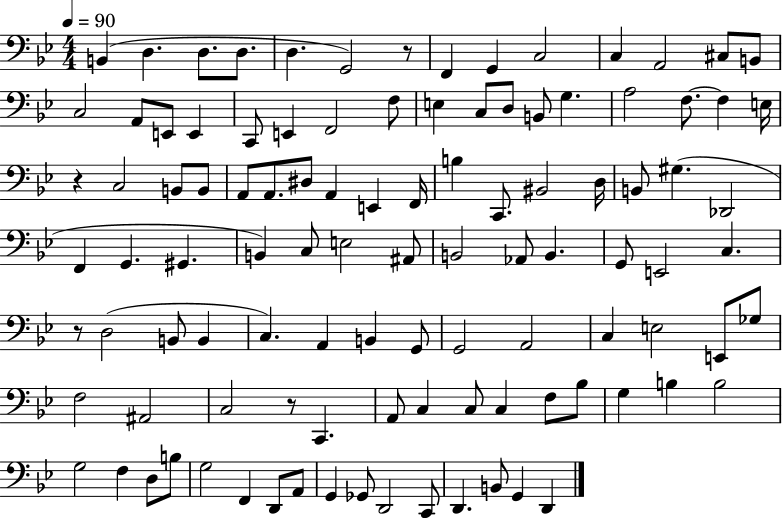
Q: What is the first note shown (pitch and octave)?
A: B2